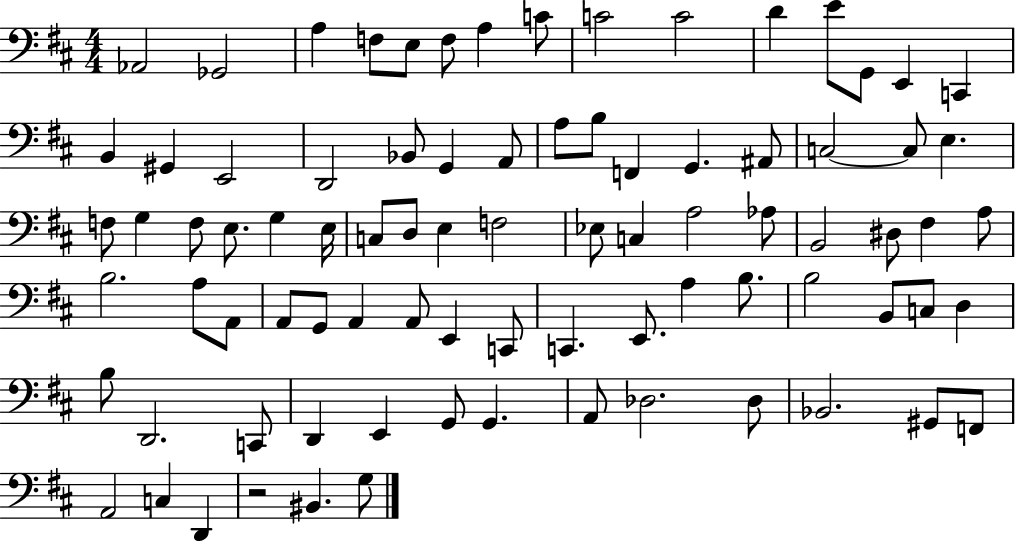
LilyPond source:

{
  \clef bass
  \numericTimeSignature
  \time 4/4
  \key d \major
  aes,2 ges,2 | a4 f8 e8 f8 a4 c'8 | c'2 c'2 | d'4 e'8 g,8 e,4 c,4 | \break b,4 gis,4 e,2 | d,2 bes,8 g,4 a,8 | a8 b8 f,4 g,4. ais,8 | c2~ c8 e4. | \break f8 g4 f8 e8. g4 e16 | c8 d8 e4 f2 | ees8 c4 a2 aes8 | b,2 dis8 fis4 a8 | \break b2. a8 a,8 | a,8 g,8 a,4 a,8 e,4 c,8 | c,4. e,8. a4 b8. | b2 b,8 c8 d4 | \break b8 d,2. c,8 | d,4 e,4 g,8 g,4. | a,8 des2. des8 | bes,2. gis,8 f,8 | \break a,2 c4 d,4 | r2 bis,4. g8 | \bar "|."
}